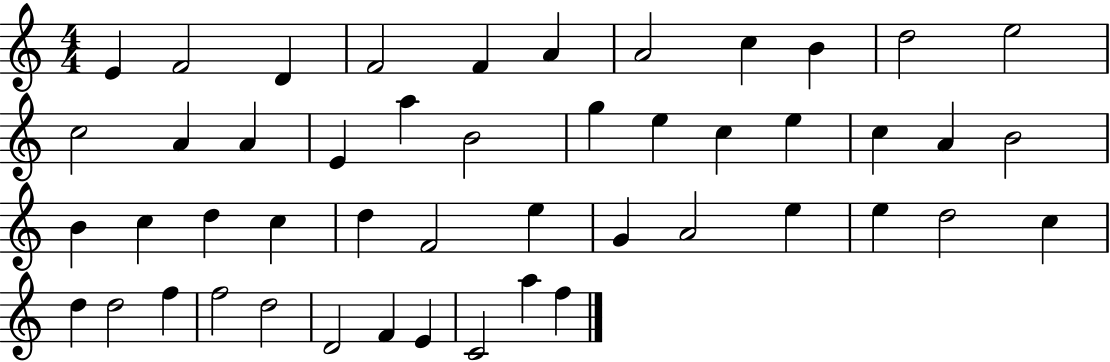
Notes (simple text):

E4/q F4/h D4/q F4/h F4/q A4/q A4/h C5/q B4/q D5/h E5/h C5/h A4/q A4/q E4/q A5/q B4/h G5/q E5/q C5/q E5/q C5/q A4/q B4/h B4/q C5/q D5/q C5/q D5/q F4/h E5/q G4/q A4/h E5/q E5/q D5/h C5/q D5/q D5/h F5/q F5/h D5/h D4/h F4/q E4/q C4/h A5/q F5/q